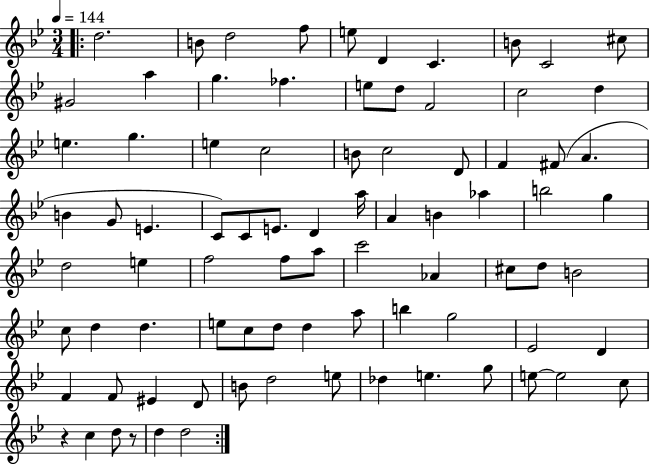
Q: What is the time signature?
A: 3/4